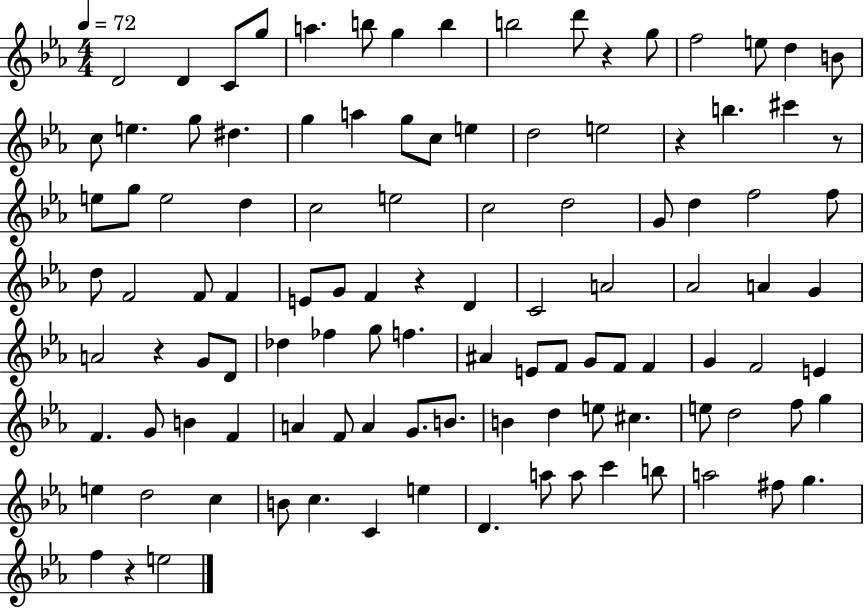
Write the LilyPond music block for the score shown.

{
  \clef treble
  \numericTimeSignature
  \time 4/4
  \key ees \major
  \tempo 4 = 72
  d'2 d'4 c'8 g''8 | a''4. b''8 g''4 b''4 | b''2 d'''8 r4 g''8 | f''2 e''8 d''4 b'8 | \break c''8 e''4. g''8 dis''4. | g''4 a''4 g''8 c''8 e''4 | d''2 e''2 | r4 b''4. cis'''4 r8 | \break e''8 g''8 e''2 d''4 | c''2 e''2 | c''2 d''2 | g'8 d''4 f''2 f''8 | \break d''8 f'2 f'8 f'4 | e'8 g'8 f'4 r4 d'4 | c'2 a'2 | aes'2 a'4 g'4 | \break a'2 r4 g'8 d'8 | des''4 fes''4 g''8 f''4. | ais'4 e'8 f'8 g'8 f'8 f'4 | g'4 f'2 e'4 | \break f'4. g'8 b'4 f'4 | a'4 f'8 a'4 g'8. b'8. | b'4 d''4 e''8 cis''4. | e''8 d''2 f''8 g''4 | \break e''4 d''2 c''4 | b'8 c''4. c'4 e''4 | d'4. a''8 a''8 c'''4 b''8 | a''2 fis''8 g''4. | \break f''4 r4 e''2 | \bar "|."
}